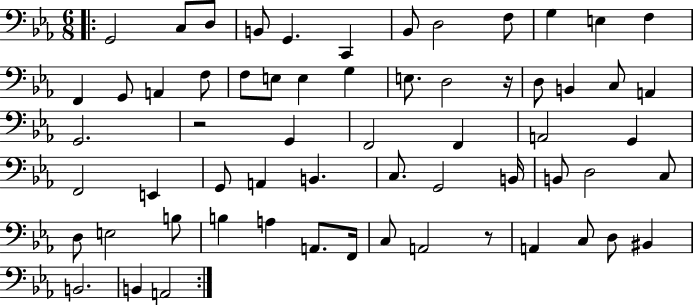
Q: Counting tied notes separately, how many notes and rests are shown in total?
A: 62